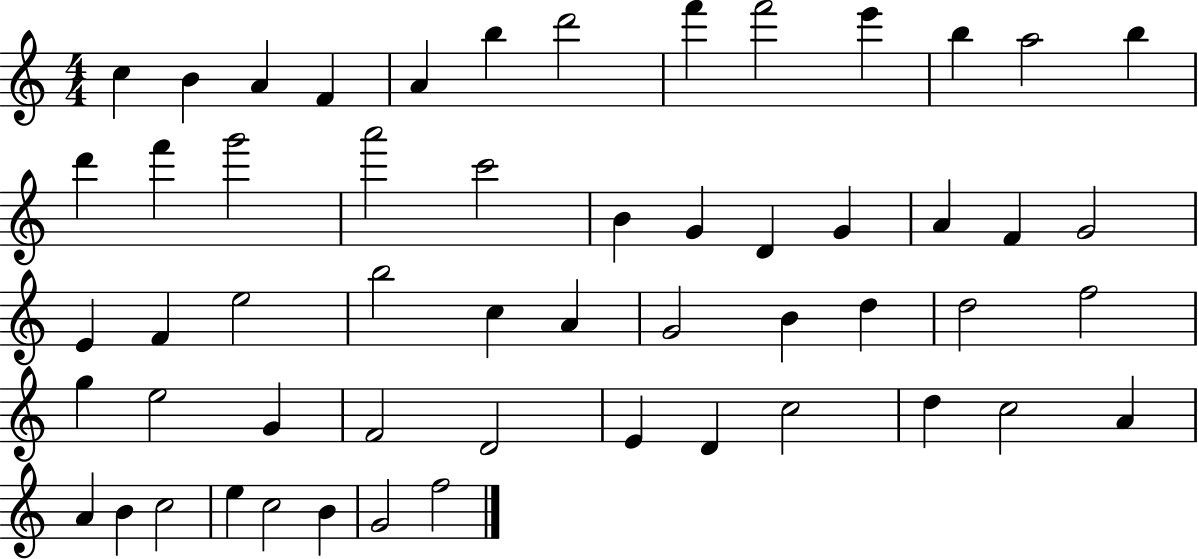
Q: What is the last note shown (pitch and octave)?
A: F5